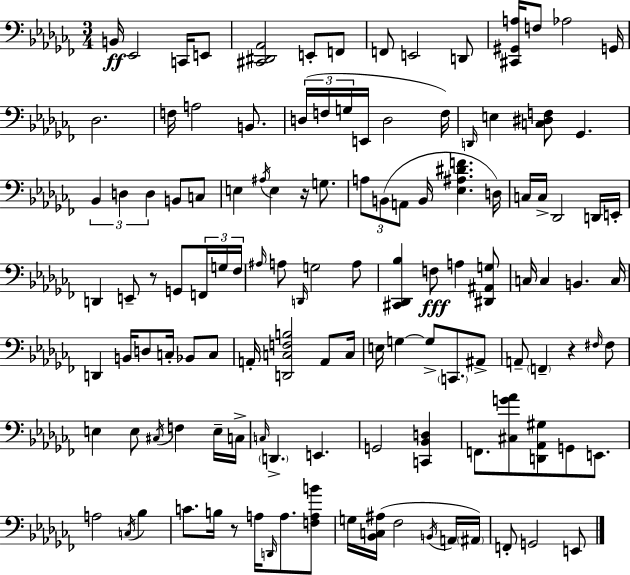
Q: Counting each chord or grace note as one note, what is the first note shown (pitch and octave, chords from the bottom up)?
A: B2